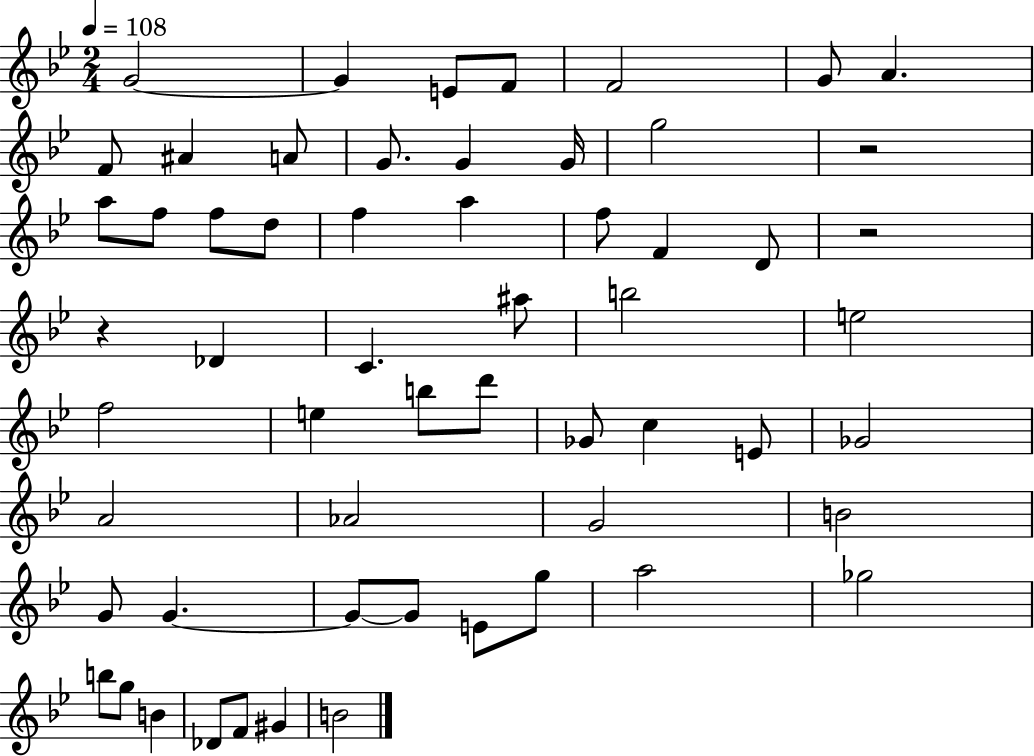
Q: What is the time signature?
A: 2/4